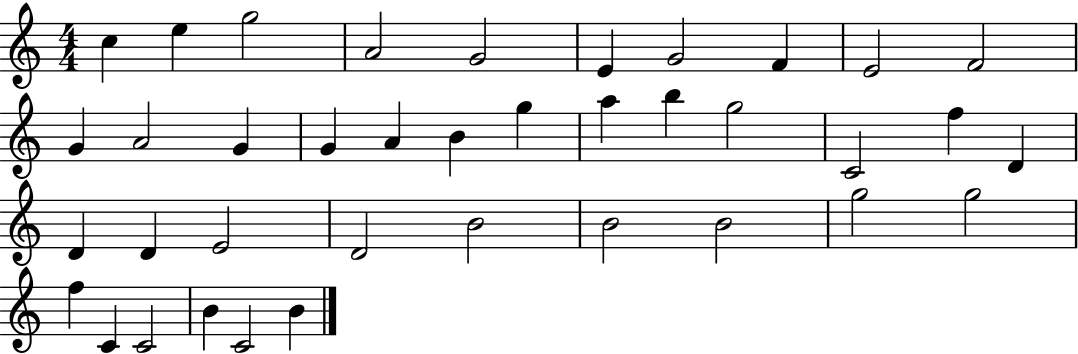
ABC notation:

X:1
T:
M:4/4
L:1/8
K:C
c2 e2 g4 | A4 G4 | E2 G4 F2 | E4 F4 |
G2 A4 G2 | G2 A2 B2 g2 | a2 b2 g4 | C4 f2 D2 |
D2 D2 E4 | D4 B4 | B4 B4 | g4 g4 |
f2 C2 C4 | B2 C4 B2 |]